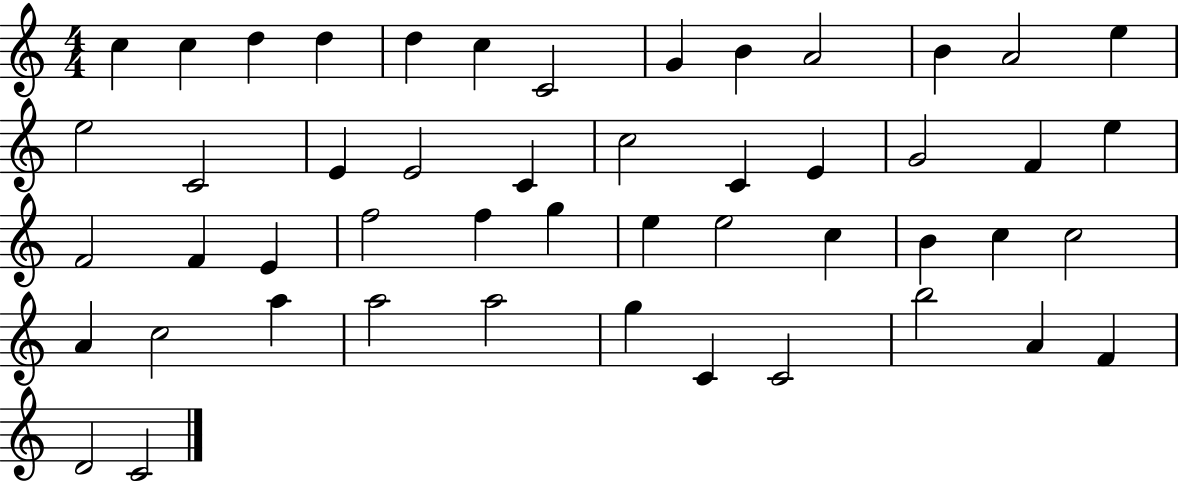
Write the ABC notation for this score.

X:1
T:
M:4/4
L:1/8
K:C
c2 c2 d2 d2 | d2 c2 C4 | G2 B2 A4 | B2 A4 e2 |
e4 C4 | E2 E4 C2 | c4 C2 E2 | G4 F2 e2 |
F4 F2 E2 | f4 f2 g2 | e2 e4 c2 | B2 c2 c4 |
A2 c4 a2 | a4 a4 | g2 C2 C4 | b4 A2 F2 |
D4 C4 |]